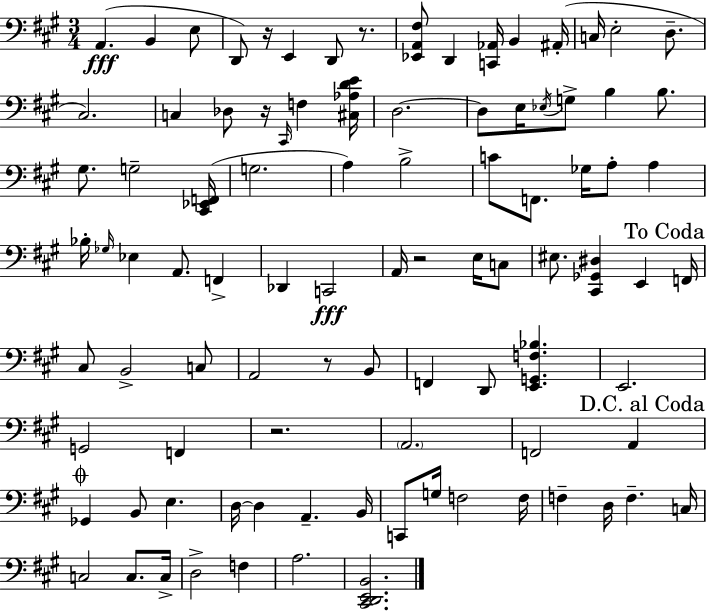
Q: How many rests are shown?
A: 6